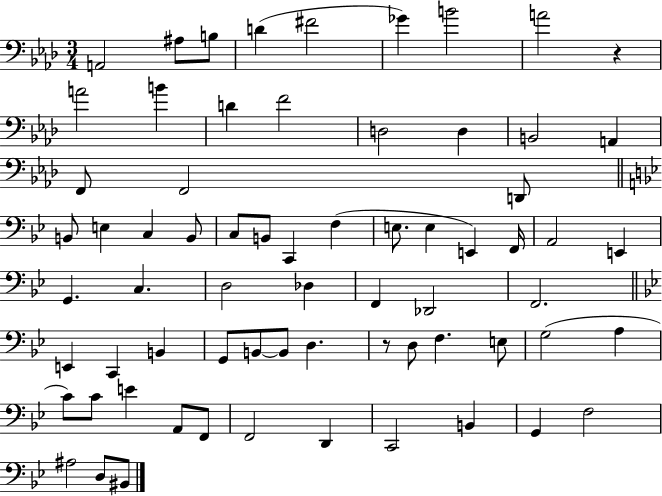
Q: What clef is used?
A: bass